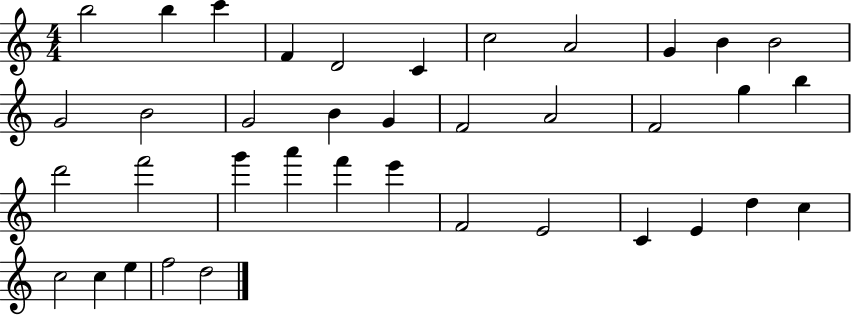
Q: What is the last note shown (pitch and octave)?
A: D5